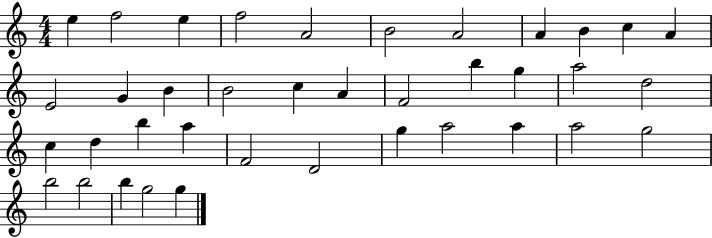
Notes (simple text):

E5/q F5/h E5/q F5/h A4/h B4/h A4/h A4/q B4/q C5/q A4/q E4/h G4/q B4/q B4/h C5/q A4/q F4/h B5/q G5/q A5/h D5/h C5/q D5/q B5/q A5/q F4/h D4/h G5/q A5/h A5/q A5/h G5/h B5/h B5/h B5/q G5/h G5/q